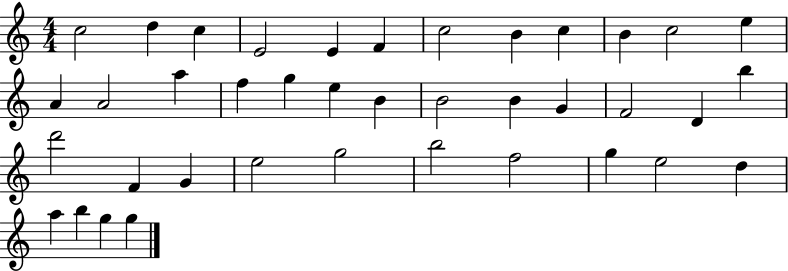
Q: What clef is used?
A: treble